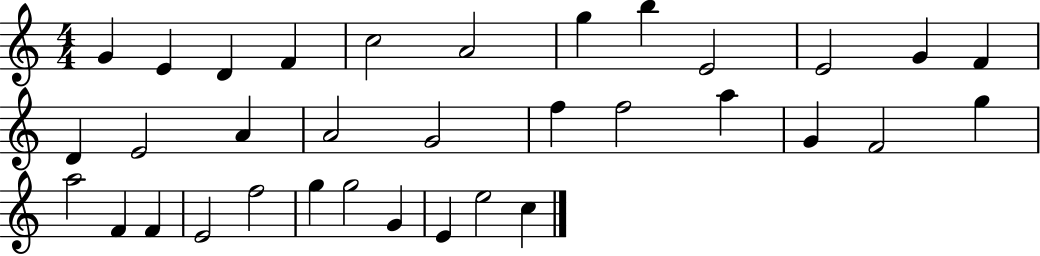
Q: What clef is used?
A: treble